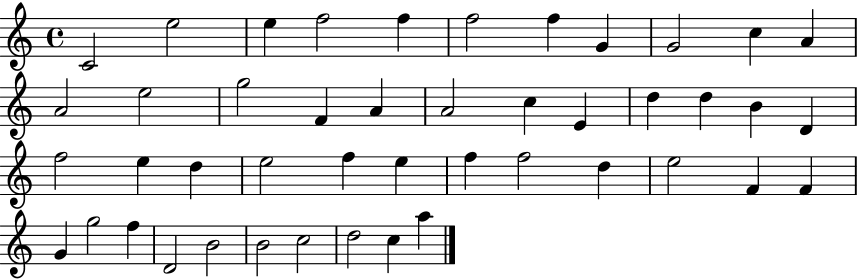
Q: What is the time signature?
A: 4/4